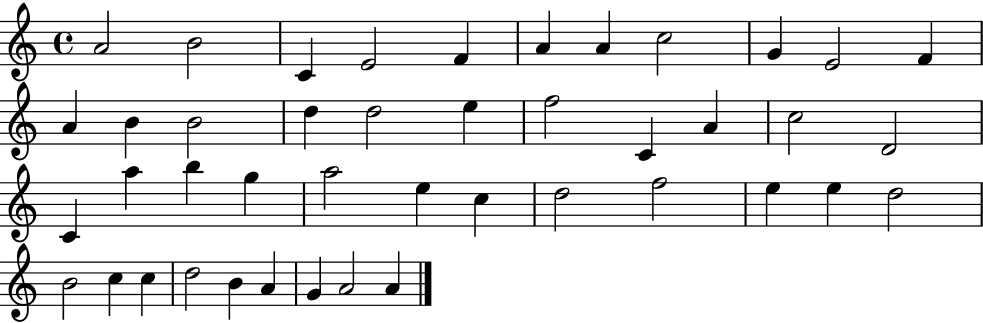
A4/h B4/h C4/q E4/h F4/q A4/q A4/q C5/h G4/q E4/h F4/q A4/q B4/q B4/h D5/q D5/h E5/q F5/h C4/q A4/q C5/h D4/h C4/q A5/q B5/q G5/q A5/h E5/q C5/q D5/h F5/h E5/q E5/q D5/h B4/h C5/q C5/q D5/h B4/q A4/q G4/q A4/h A4/q